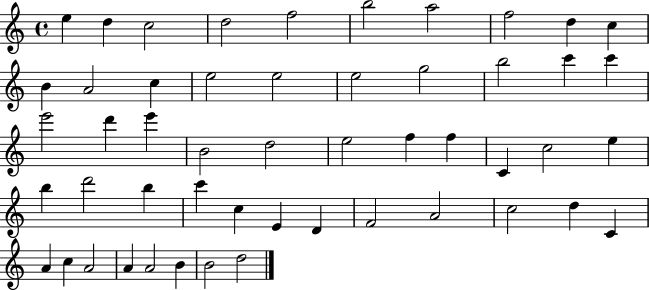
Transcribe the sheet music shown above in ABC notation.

X:1
T:
M:C
L:1/8
K:C
e2 d2 c4 | d4 f4 | b4 a4 | f4 d2 c2 |
B2 A4 c2 | e4 e4 | e4 g4 | b4 c'2 c'2 |
e'4 d'2 e'2 | B4 d4 | e4 f2 f2 | C2 c4 e2 |
b2 d'4 b2 | c'2 c2 E2 D2 | F4 A4 | c4 d2 C2 |
A2 c2 A4 | A2 A4 B2 | B4 d4 |]